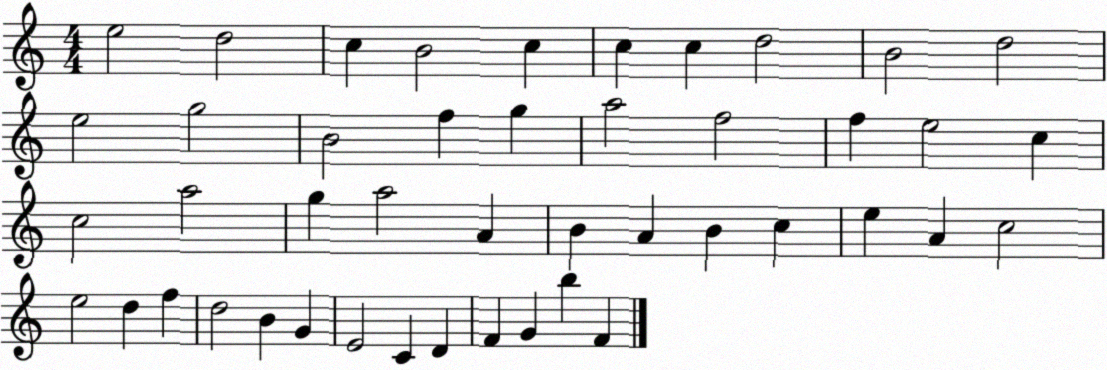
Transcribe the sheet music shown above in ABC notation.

X:1
T:
M:4/4
L:1/8
K:C
e4 d4 | c2 B4 c2 | c2 c2 d4 | B4 d4 |
e4 g4 | B4 f2 g2 | a4 f4 | f2 e4 c2 |
c4 a4 | g2 a4 A2 | B2 A2 B2 c2 | e2 A2 c4 |
e4 d2 f2 | d4 B2 G2 | E4 C2 D2 | F2 G2 b2 F2 |]